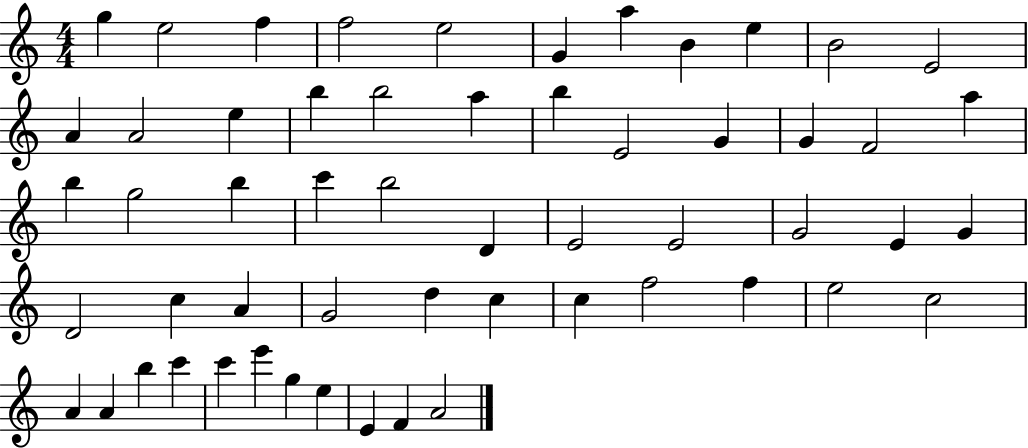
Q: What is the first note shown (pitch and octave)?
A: G5